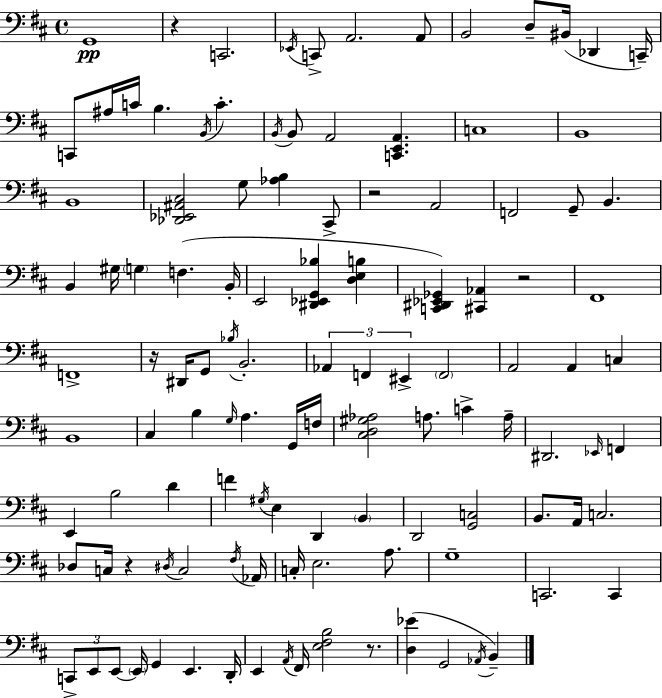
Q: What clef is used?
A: bass